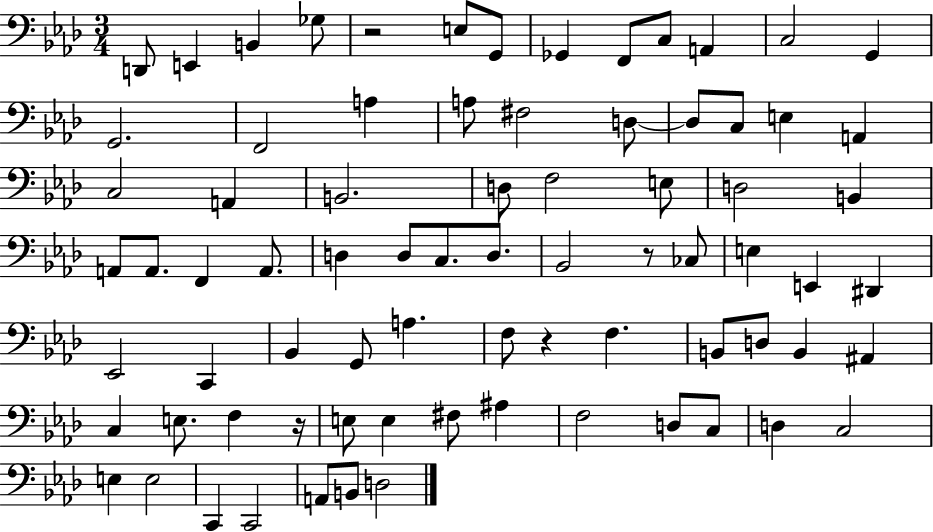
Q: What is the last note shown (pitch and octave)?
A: D3